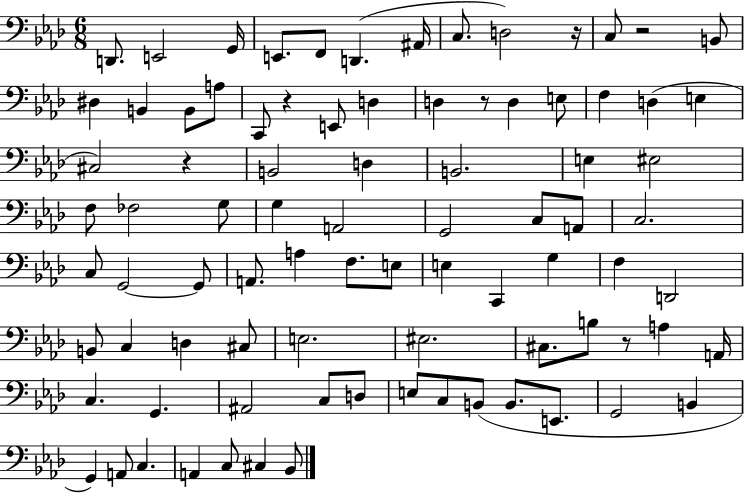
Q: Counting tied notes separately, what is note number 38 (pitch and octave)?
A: A2